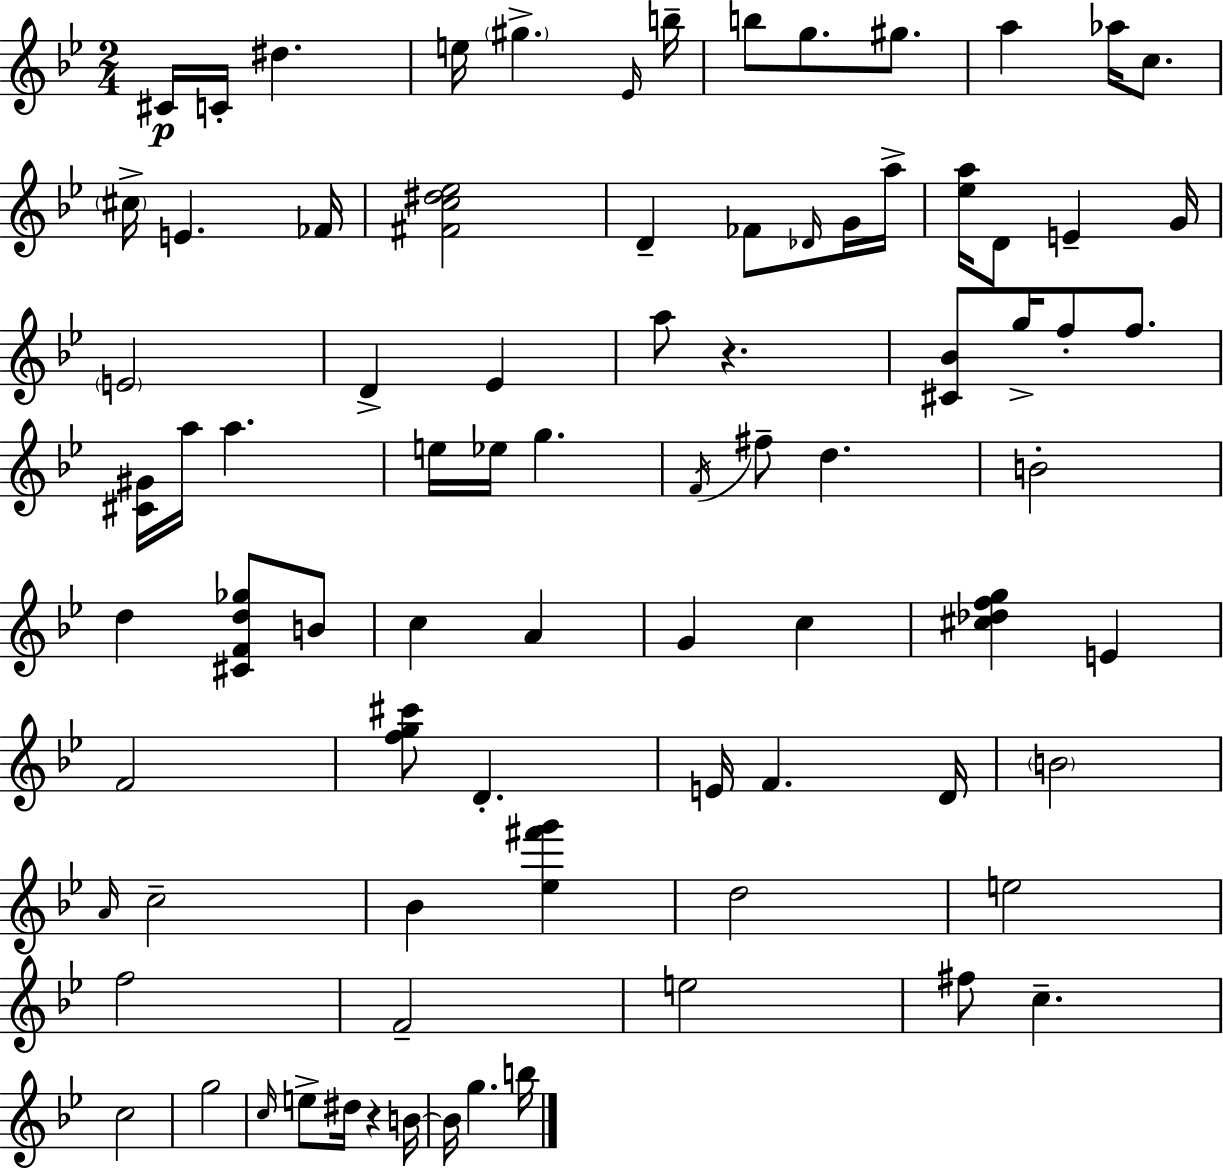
X:1
T:
M:2/4
L:1/8
K:Bb
!p!^C/2 .=C/2 ^d3 | =e/2 !accent!^g3 {_E/2} !tenuto!=b/2 | =b g3/2 ^g3/2 | a2 _a/2 c3/2 |
!accent!^c/2 =E3 _F/2 | [^Fc^de]4 | !tenuto!D2 _F {_D/2} G/2 !accent!a/2 | [ea]/2 D !tenuto!=E2 G/2 |
=E4 | !accent!D2 E2 | a z3 | [^CB] !accent!g/2 .f f3/2 |
[^C^G]/2 a/2 a3 | =e/2 _e/2 g3 | {/F/2} !tenuto!^f d3 | .=B4 |
d2 [^CFd_g] =B | c2 A2 | G2 c2 | [^c_dfg]2 =E2 |
F4 | [fg^c'] .D3 | =E/2 F3 D/2 | =B4 |
{A/2} !tenuto!c4 | B2 [e^f'g']2 | d4 | =e4 |
f4 | !tenuto!F4 | =e4 | ^f !tenuto!c3 |
c4 | g4 | {c/2} !accent!=e ^d/2 z2 =B/2- | =B/2 g3 =b/2 |]